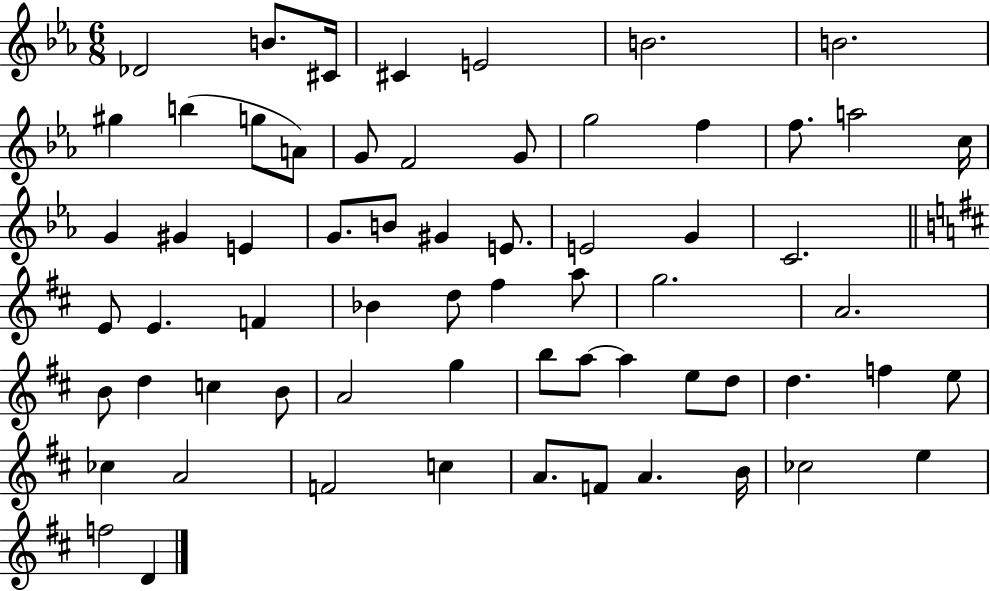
Db4/h B4/e. C#4/s C#4/q E4/h B4/h. B4/h. G#5/q B5/q G5/e A4/e G4/e F4/h G4/e G5/h F5/q F5/e. A5/h C5/s G4/q G#4/q E4/q G4/e. B4/e G#4/q E4/e. E4/h G4/q C4/h. E4/e E4/q. F4/q Bb4/q D5/e F#5/q A5/e G5/h. A4/h. B4/e D5/q C5/q B4/e A4/h G5/q B5/e A5/e A5/q E5/e D5/e D5/q. F5/q E5/e Cb5/q A4/h F4/h C5/q A4/e. F4/e A4/q. B4/s Cb5/h E5/q F5/h D4/q